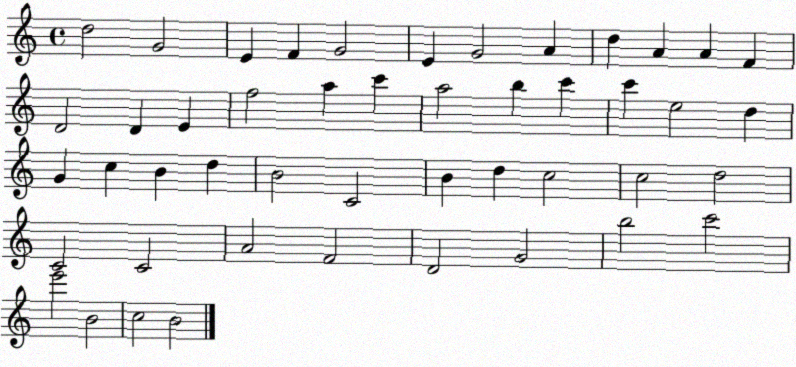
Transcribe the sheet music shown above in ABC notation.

X:1
T:
M:C
L:1/8
K:C
d4 G4 | E2 F2 G4 | E2 G4 A2 | d2 A2 A2 F2 |
D4 D2 E2 | f4 a2 c'2 | a4 b2 c'2 | c'2 e4 d2 |
G2 c2 B2 d2 | B4 C4 | B2 d2 c4 | c4 d4 |
C4 C4 | A4 F4 | D4 G4 | b4 c'4 |
e'4 B4 | c4 B4 |]